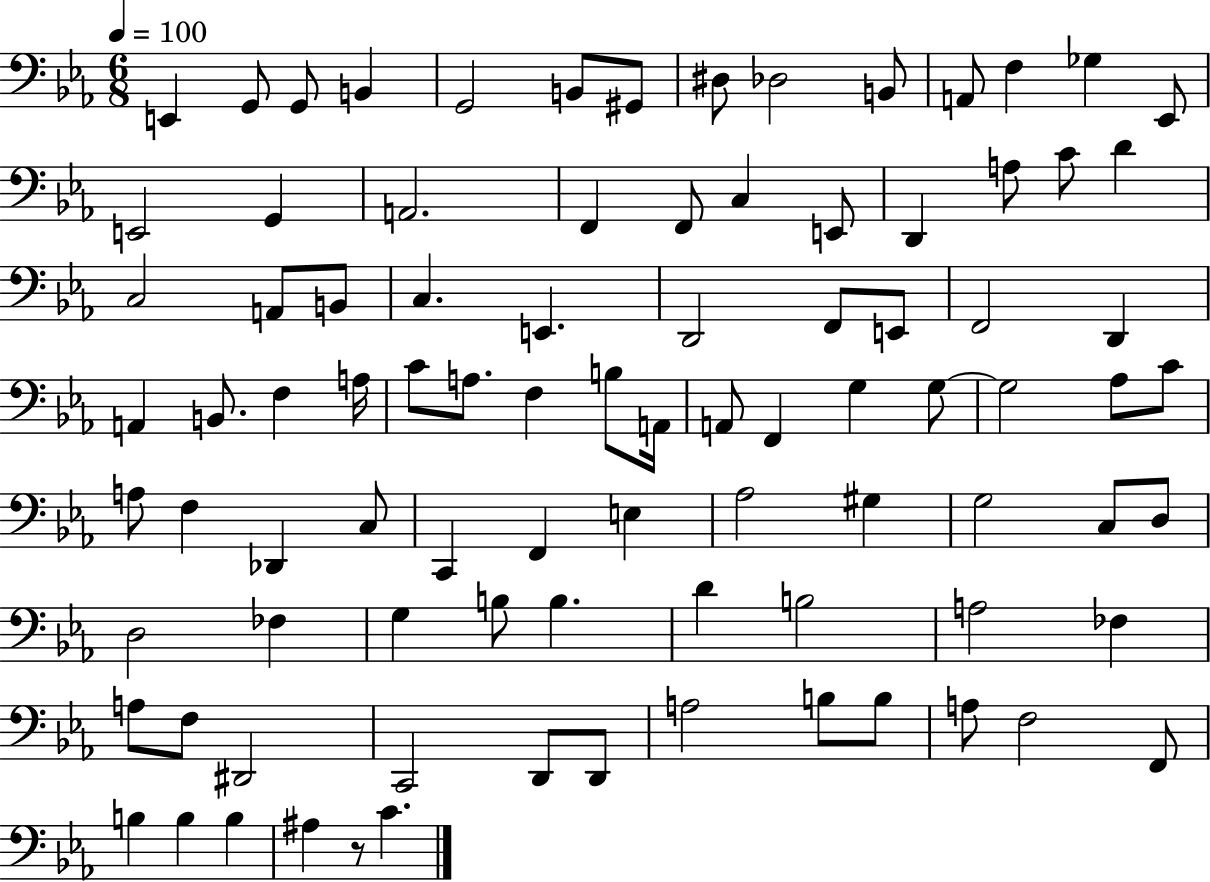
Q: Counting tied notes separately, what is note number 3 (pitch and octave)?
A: G2